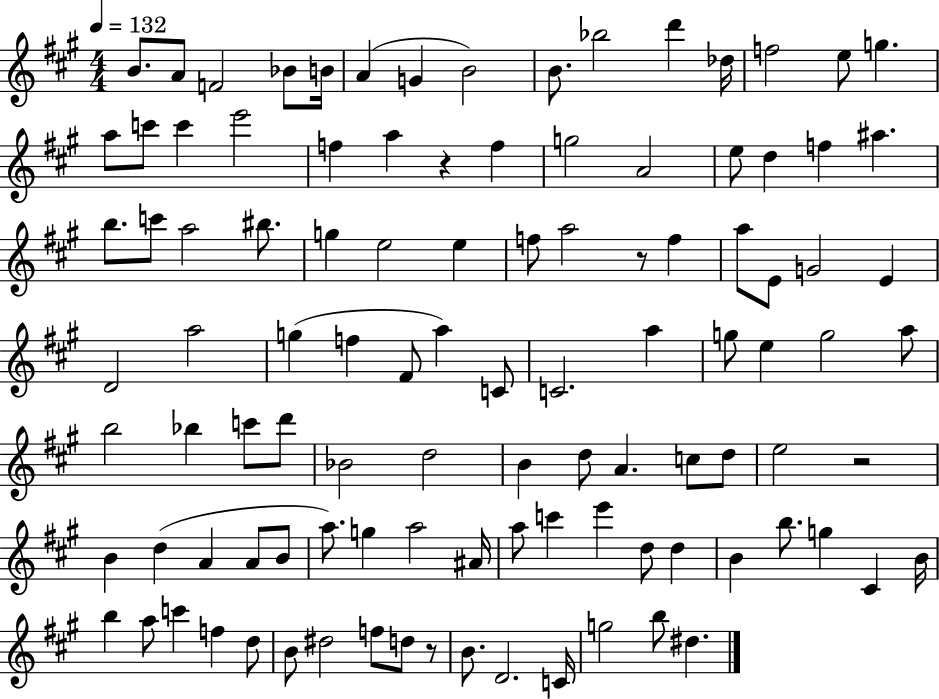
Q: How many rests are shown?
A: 4